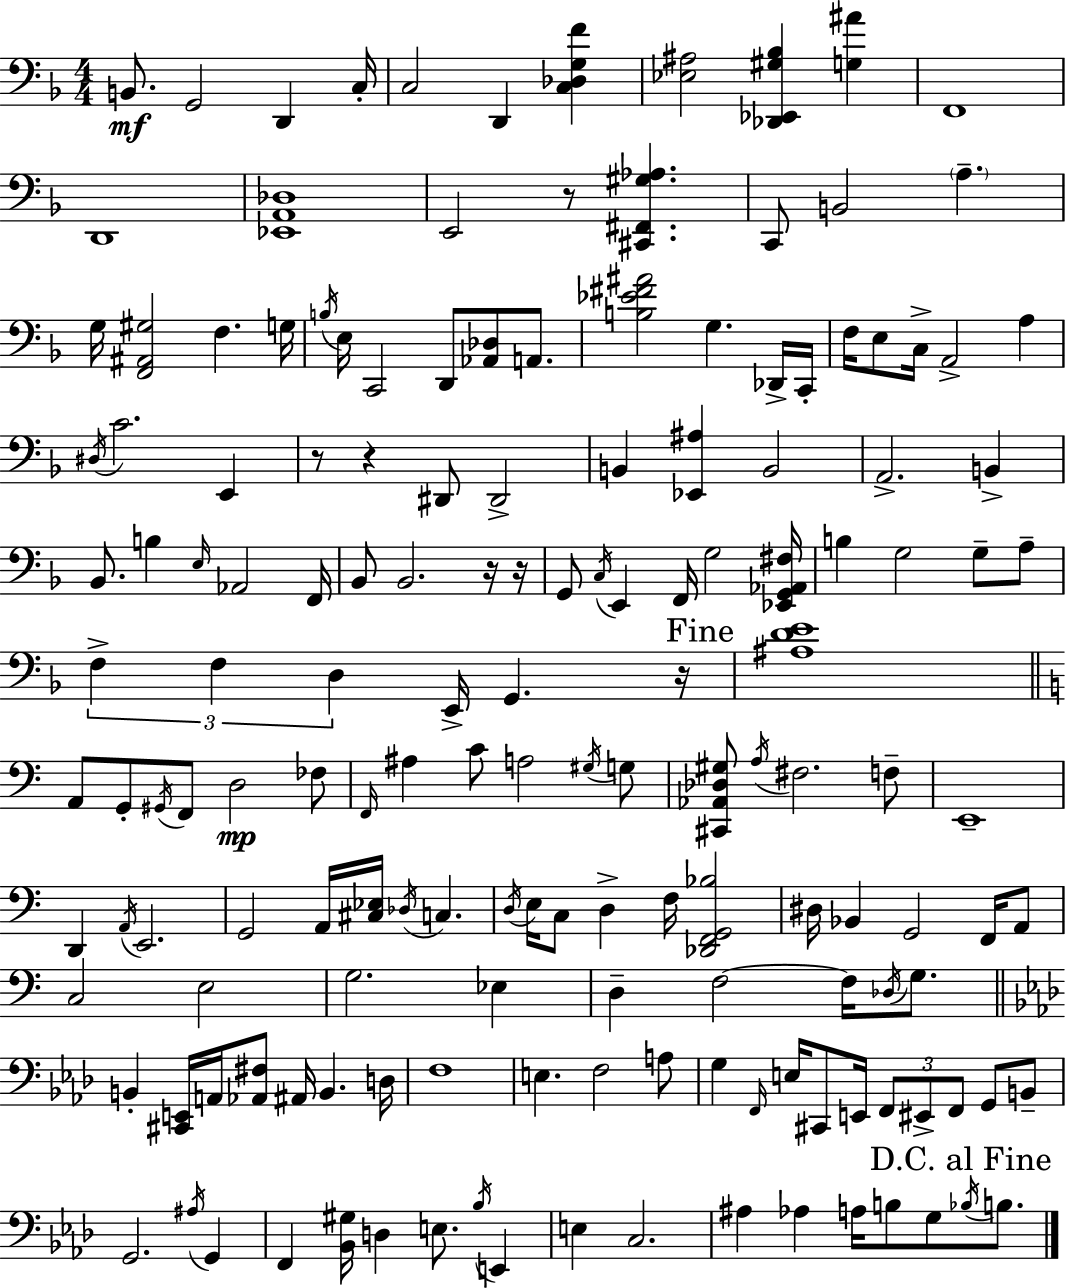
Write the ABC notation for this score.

X:1
T:
M:4/4
L:1/8
K:F clef=bass
!mf!=B,,3/2 G,,4 D,,2 .C,/2 | C,4 D,,2 [C,_D,G,F]2 | [_E,^A,]4 [_D,,_E,,^G,B,]2 [=G,^A]2 | F,,8 |
D,,8 | [_E,,A,,_D,]8 | E,,4 z [^C,,^F,,^G,_A,]3 | C,, =B,,4 !tenuto!A,3 |
G,/2 [F,,^A,,^G,]4 F,3 =G,/2 | {/=B,/2} E,/2 C,,4 D,, [_A,,_D,] =A,,3/2 | [=B,_E^F^A]4 G,3 !accent!_D,,/2 .C,,/2 | F,/2 E, !accent!C,/2 !accent!A,,4 A,2 |
{/^D,/2} C6 E,,2 | z z2 ^D,, !accent!^D,,4 | =B,,2 [_E,,^A,]2 =B,,4 | !accent!A,,6 !accent!=B,,2 |
B,,3/2 =B,2 {E,/2} _A,,4 F,,/2 | B,, B,,6 z/2 z/2 | G,, {/C,/2} E,,2 F,,/2 G,4 [_E,,G,,_A,,^F,]/2 | =B,2 G,4 !tenuto!G, !tenuto!A, |
(3!accent!F,2 F,2 D,2 !accent!E,,/2 G,,3 z/2 "^Fine"| [^A,DE]8 ||
K:C clef=bass
A,, .G,, {/^G,,/2} F,, !mp!D,4 _F, | {F,,/2} ^A,2 C =A,4 {/^G,/2} =G, | [^C,,_A,,_D,^G,] {/=A,/2} ^F,6 !tenuto!=F, | !tenuto!E,,8 |
D,,2 {/A,,/2} E,,6 | G,,4 A,,/2 [^C,_E,]/2 {/_D,/2} =C,3 | {/D,/2} E,/2 C, !accent!D,2 F,/2 [_D,,F,,G,,_B,]4 | ^D,/2 _B,,2 G,,4 F,,/2 A,, |
C,4 E,4 | G,6 _E,2 | !tenuto!D,2 F,4- F,/2 {/_D,/2} G,3/2 ||
K:Fm clef=bass
.=B,,2 [^C,,=E,,]/2 =A,,/2 [_A,,^F,] ^A,,/2 =B,,3 =D,/2 | F,8 | =E,3 F,4 =A, | G,2 {F,,/2} =E,/2 ^C,, =E,,/2 (3F,, !accent!^E,, F,, G,, !tenuto!=B,, |
G,,6 {/^A,/2} G,,2 | F,,2 [B,,^G,]/2 =D,2 =E,3/2 {/B,/2} =E,,2 | =E,2 C,6 | ^A,2 _A,2 =A,/2 =B, G, {/_B,/2} =B,3/2 "^D.C. al Fine"|]